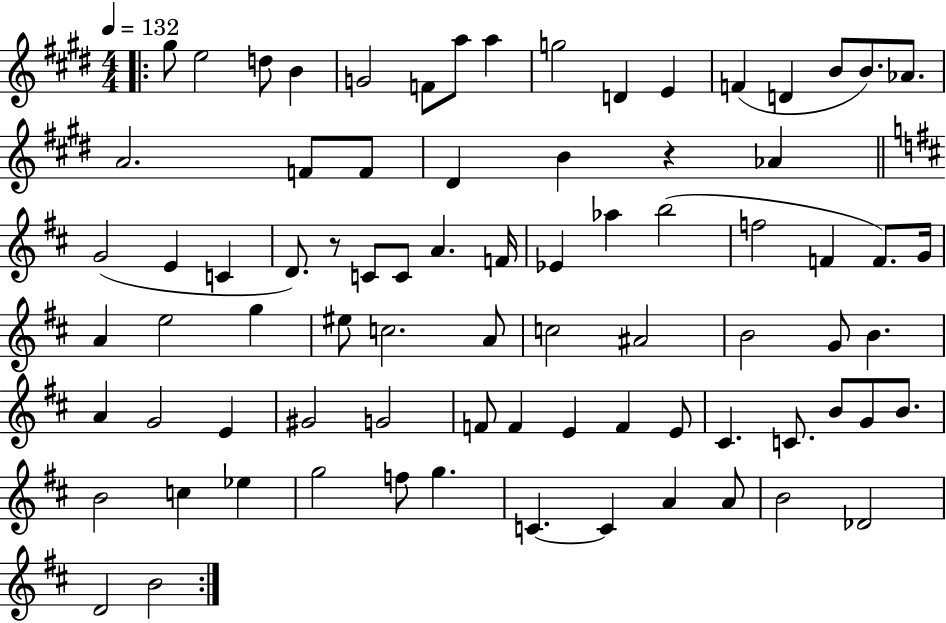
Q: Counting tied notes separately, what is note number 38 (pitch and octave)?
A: A4